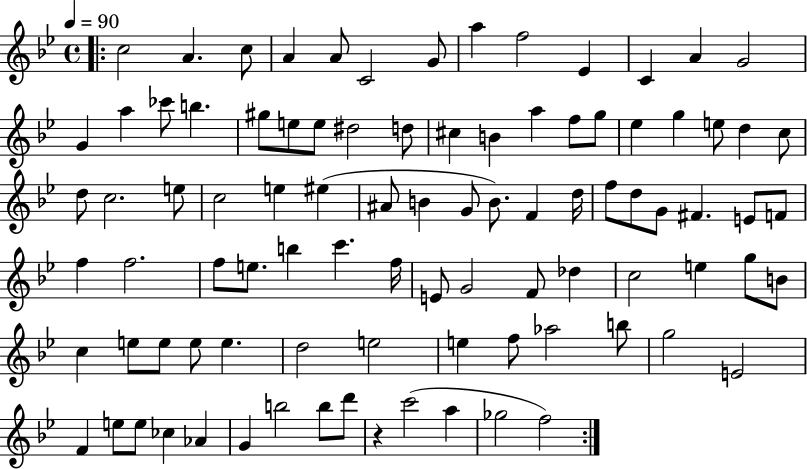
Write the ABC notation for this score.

X:1
T:
M:C
L:1/8
Q:1/4=90
K:Bb
|: c4 A3 c | A2 A C4 G | a2 f4 E2 | C2 A2 G4 |
G2 a2 _c' =b3 | ^g =e =e ^d4 =d | ^c2 =B2 a2 f g | e2 g2 =e d2 c |
d c6 =e | c4 =e2 (^e2 | ^A =B2 G =B3/2) F2 d/2 | f d G ^F3 =E =F |
f2 f6 | f =e3/2 =b2 c'3 f/2 | =E G4 F _d2 | c4 =e2 g =B |
c2 =e =e =e =e3 | d4 =e4 | =e2 f _a4 =b | g4 =E4 |
F2 =e =e _c2 _A2 | G2 =b4 =b d' | z2 (c'4 a2 | _g4 f4) :|